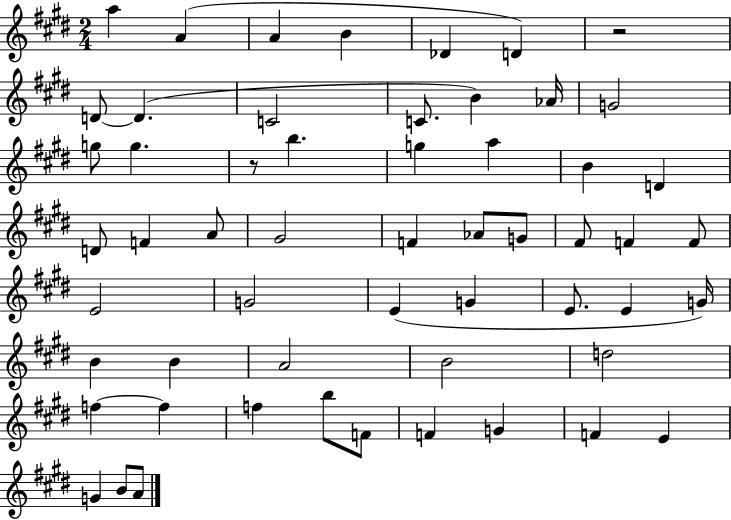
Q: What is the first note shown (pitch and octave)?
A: A5